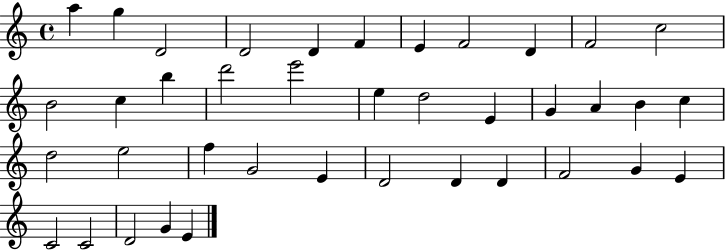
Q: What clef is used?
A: treble